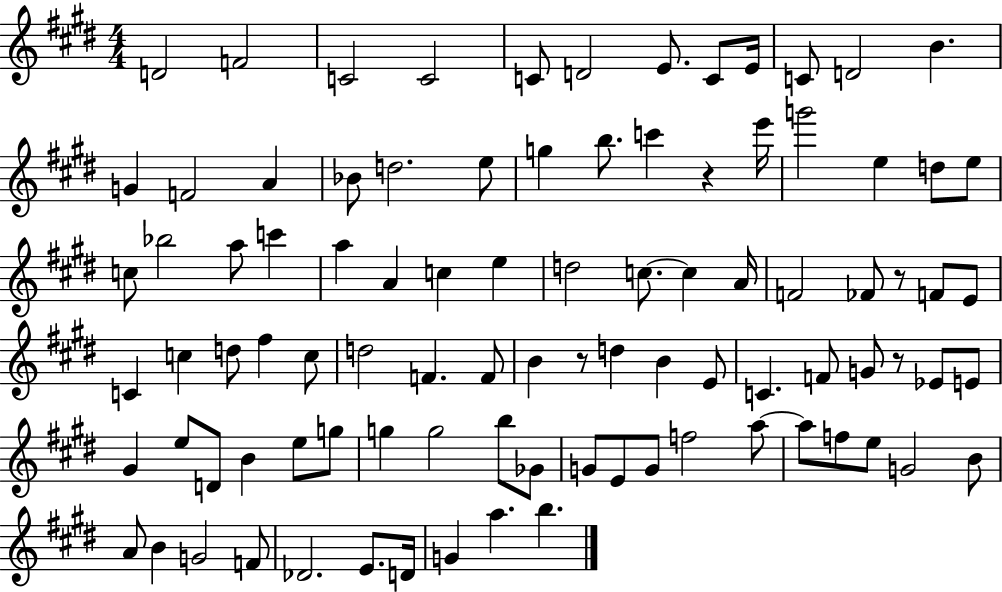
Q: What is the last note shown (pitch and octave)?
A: B5